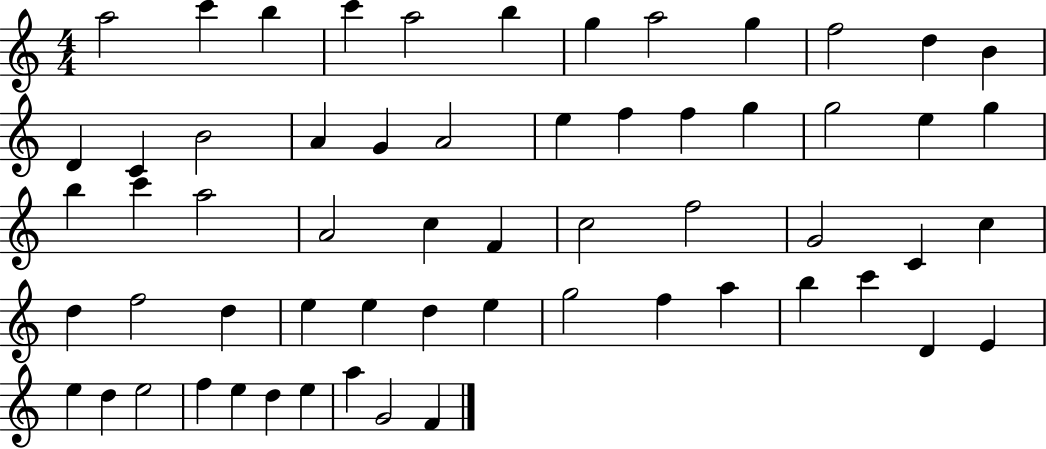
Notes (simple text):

A5/h C6/q B5/q C6/q A5/h B5/q G5/q A5/h G5/q F5/h D5/q B4/q D4/q C4/q B4/h A4/q G4/q A4/h E5/q F5/q F5/q G5/q G5/h E5/q G5/q B5/q C6/q A5/h A4/h C5/q F4/q C5/h F5/h G4/h C4/q C5/q D5/q F5/h D5/q E5/q E5/q D5/q E5/q G5/h F5/q A5/q B5/q C6/q D4/q E4/q E5/q D5/q E5/h F5/q E5/q D5/q E5/q A5/q G4/h F4/q